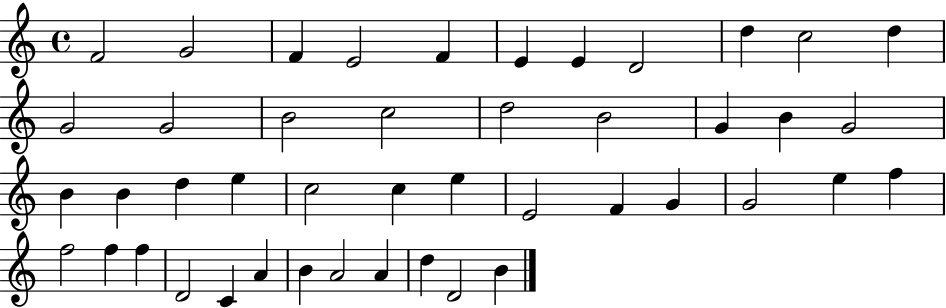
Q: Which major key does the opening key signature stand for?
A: C major